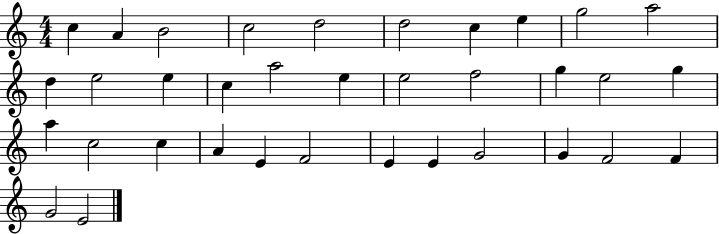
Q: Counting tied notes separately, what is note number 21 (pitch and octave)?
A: G5